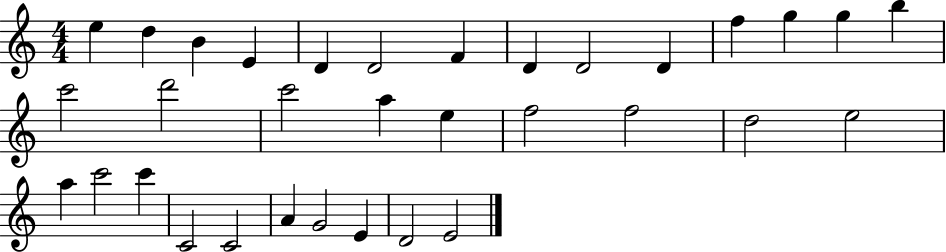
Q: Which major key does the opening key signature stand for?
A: C major